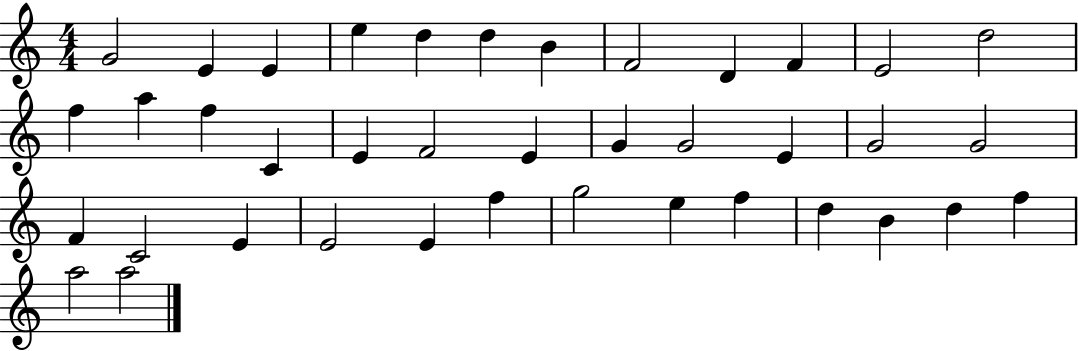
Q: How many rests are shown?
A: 0